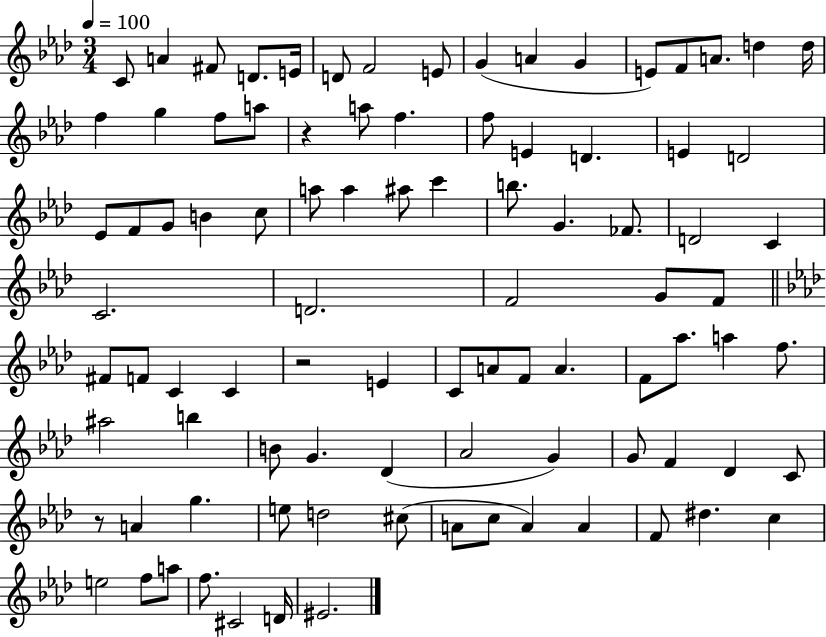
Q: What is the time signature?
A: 3/4